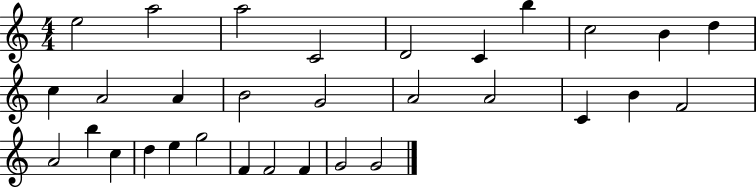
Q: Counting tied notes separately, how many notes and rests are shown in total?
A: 31